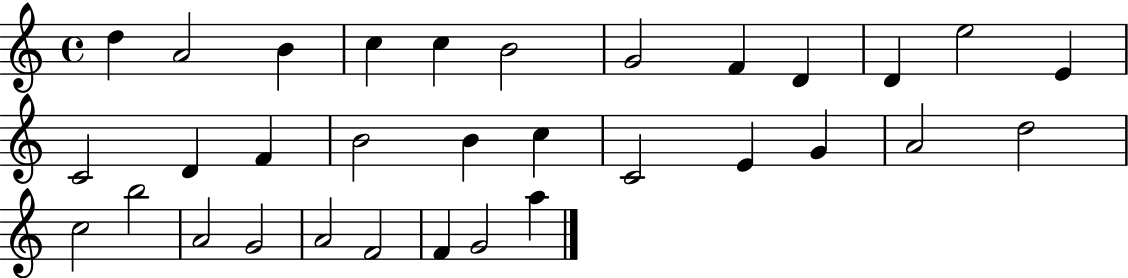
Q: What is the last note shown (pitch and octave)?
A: A5